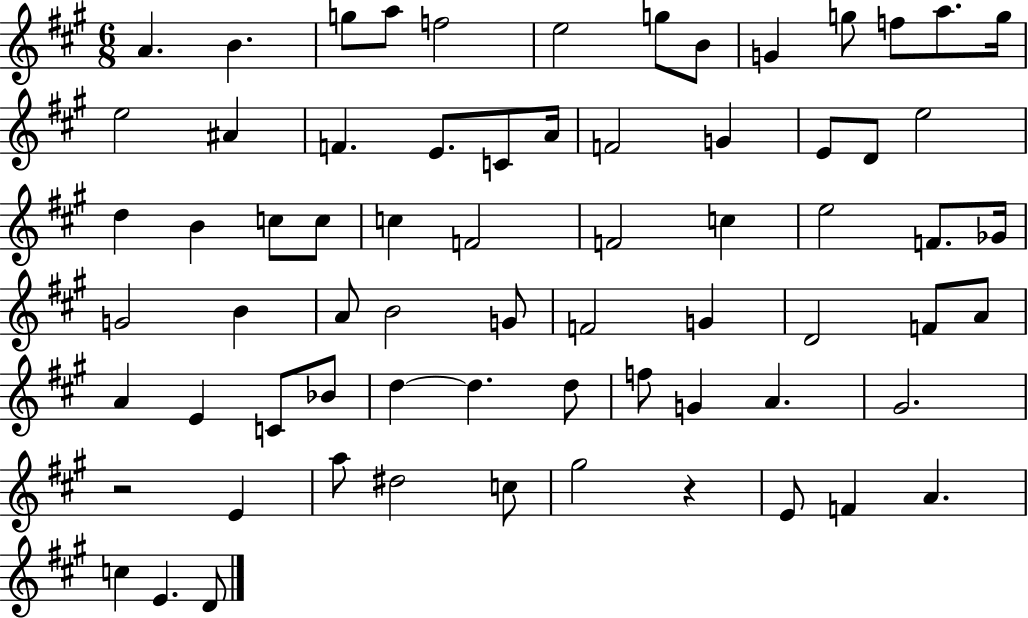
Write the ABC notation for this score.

X:1
T:
M:6/8
L:1/8
K:A
A3 B3 | =g a =f4 | e4 =g B | =G2 =g =f a3/2 =g/2 |
e4 ^A2 | =F3 E3/2 =C A/2 | =F4 =G2 | E D e4 |
d2 B2 =c =c | =c2 =F4 | =F4 =c2 | e4 =F3/2 _G/2 |
=G4 B2 | A B4 =G | =F4 =G2 | D4 =F A |
A2 E2 =C _B | d2- d3 d | =f =G2 A3 | G6 |
z4 E2 | a ^d4 =c | g4 z2 | E =F2 A3 |
=c2 E3 D |]